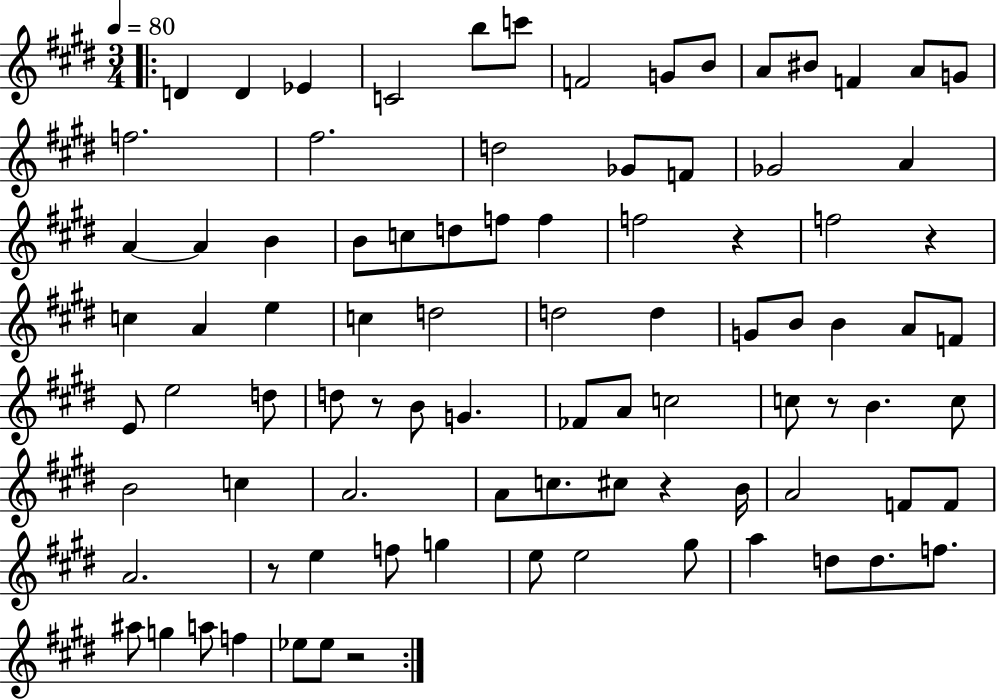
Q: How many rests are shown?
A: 7